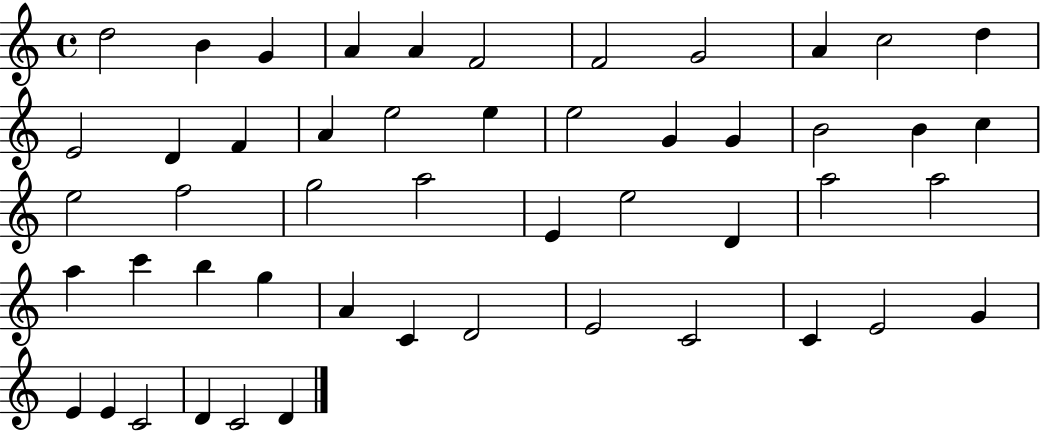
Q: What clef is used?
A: treble